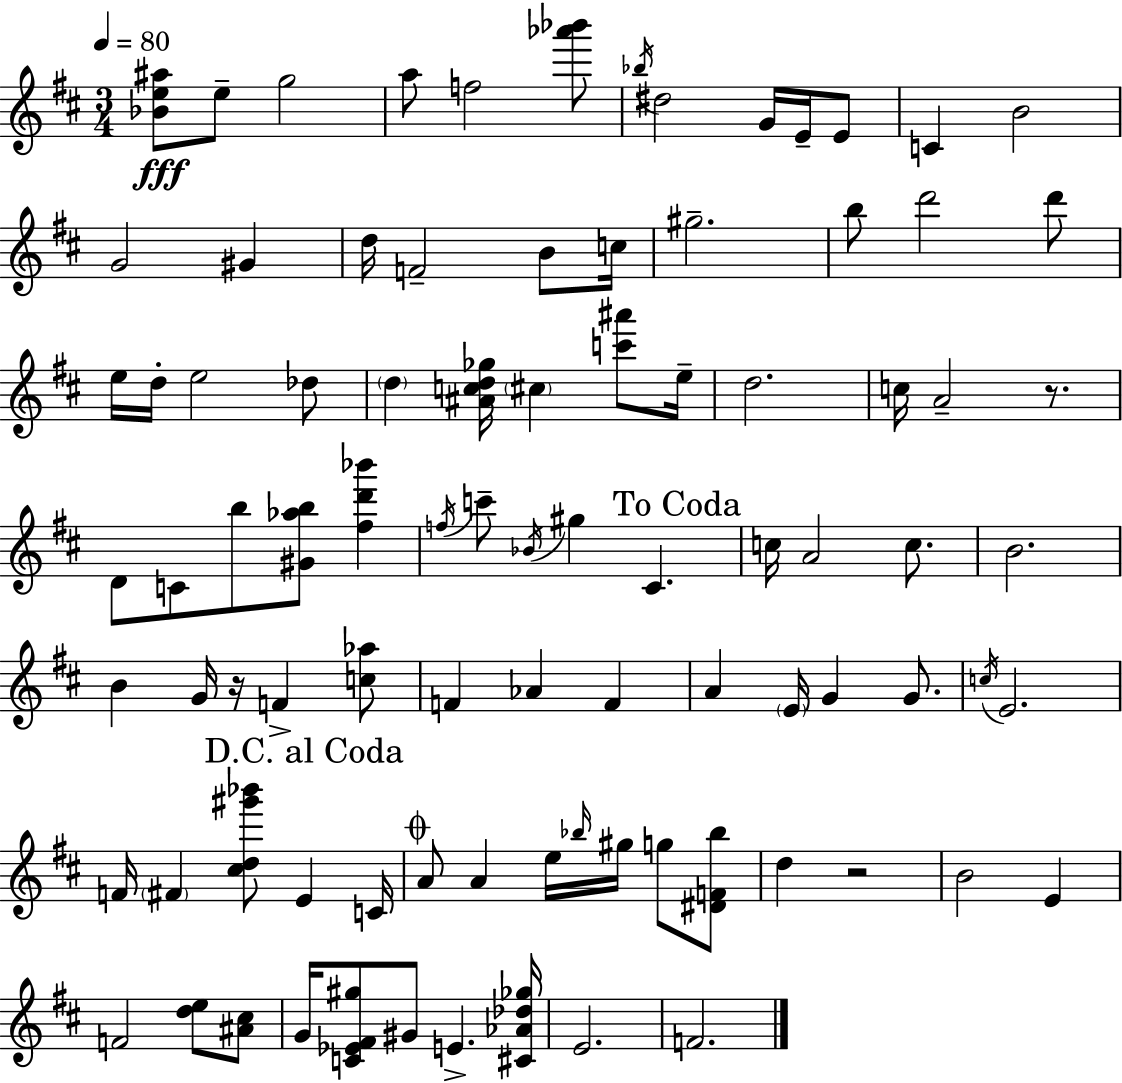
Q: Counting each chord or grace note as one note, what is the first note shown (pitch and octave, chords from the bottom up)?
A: [Bb4,E5,A#5]